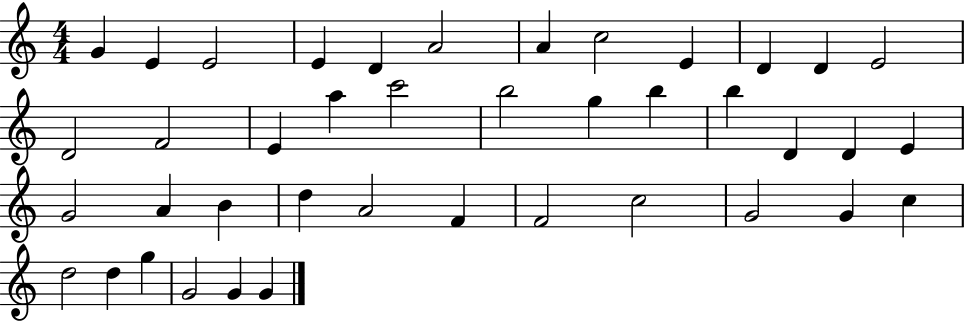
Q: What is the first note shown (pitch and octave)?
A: G4